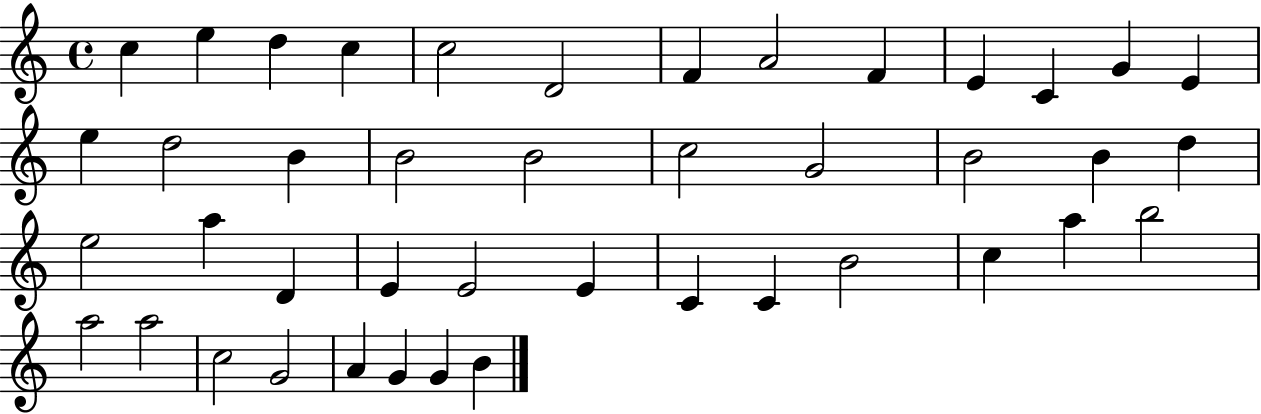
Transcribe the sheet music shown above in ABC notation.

X:1
T:
M:C
L:1/8
K:C
c2 e2 d2 c2 | c4 D4 | F2 A4 F2 | E2 C2 G2 E2 |
e2 d4 B2 | B4 B4 | c4 G4 | B4 B2 d2 |
e4 a2 D2 | E2 E4 E2 | C2 C2 B4 | c2 a2 b4 |
a4 a4 | c4 G4 | A2 G2 G2 B2 |]